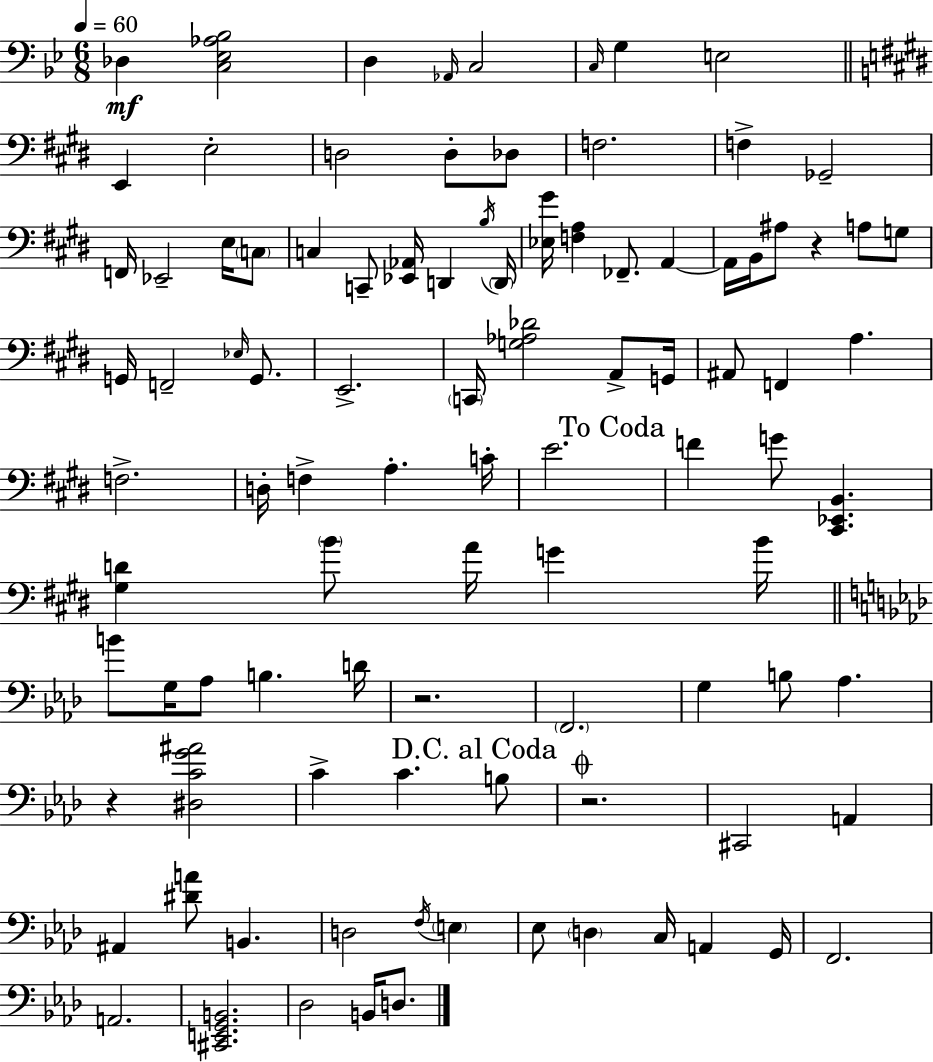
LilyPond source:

{
  \clef bass
  \numericTimeSignature
  \time 6/8
  \key bes \major
  \tempo 4 = 60
  des4\mf <c ees aes bes>2 | d4 \grace { aes,16 } c2 | \grace { c16 } g4 e2 | \bar "||" \break \key e \major e,4 e2-. | d2 d8-. des8 | f2. | f4-> ges,2-- | \break f,16 ees,2-- e16 \parenthesize c8 | c4 c,8-- <ees, aes,>16 d,4 \acciaccatura { b16 } \parenthesize d,16 | <ees gis'>16 <f a>4 fes,8.-- a,4~ | a,16 b,16 ais8 r4 a8 g8 | \break g,16 f,2-- \grace { ees16 } g,8. | e,2.-> | \parenthesize c,16 <g aes des'>2 a,8-> g,16 | ais,8 f,4 a4. | \break f2.-> | d16-. f4-> a4.-. c'16-. | e'2. | \once \override Score.RehearsalMark.break-visibility = #begin-of-line-invisible \once \override Score.RehearsalMark.self-alignment-X = #RIGHT \mark "To Coda" f'4 g'8 <cis, ees, b,>4. | \break <gis d'>4 \parenthesize b'8 a'16 g'4 b'16 | \bar "||" \break \key f \minor b'8 g16 aes8 b4. d'16 | r2. | \parenthesize f,2. | g4 b8 aes4. | \break r4 <dis c' g' ais'>2 | c'4-> c'4. b8 | \once \override Score.RehearsalMark.break-visibility = #begin-of-line-invisible \once \override Score.RehearsalMark.self-alignment-X = #RIGHT \mark "D.C. al Coda" <>^\markup { \musicglyph "scripts.coda" } r2. | cis,2 a,4 | \break ais,4 <dis' a'>8 b,4. | d2 \acciaccatura { f16 } \parenthesize e4 | ees8 \parenthesize d4 c16 a,4 g,16 | f,2. | \break a,2. | <cis, e, g, b,>2. | des2 b,16 d8. | \bar "|."
}